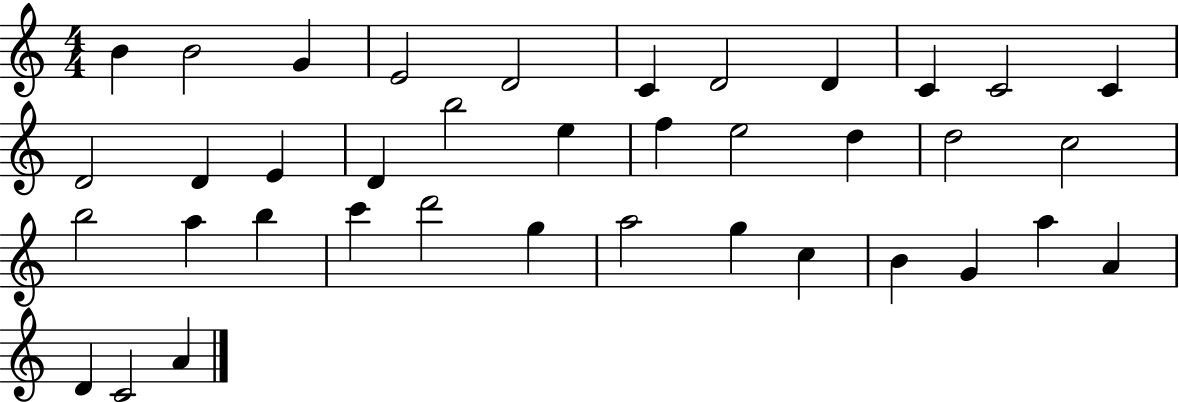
{
  \clef treble
  \numericTimeSignature
  \time 4/4
  \key c \major
  b'4 b'2 g'4 | e'2 d'2 | c'4 d'2 d'4 | c'4 c'2 c'4 | \break d'2 d'4 e'4 | d'4 b''2 e''4 | f''4 e''2 d''4 | d''2 c''2 | \break b''2 a''4 b''4 | c'''4 d'''2 g''4 | a''2 g''4 c''4 | b'4 g'4 a''4 a'4 | \break d'4 c'2 a'4 | \bar "|."
}